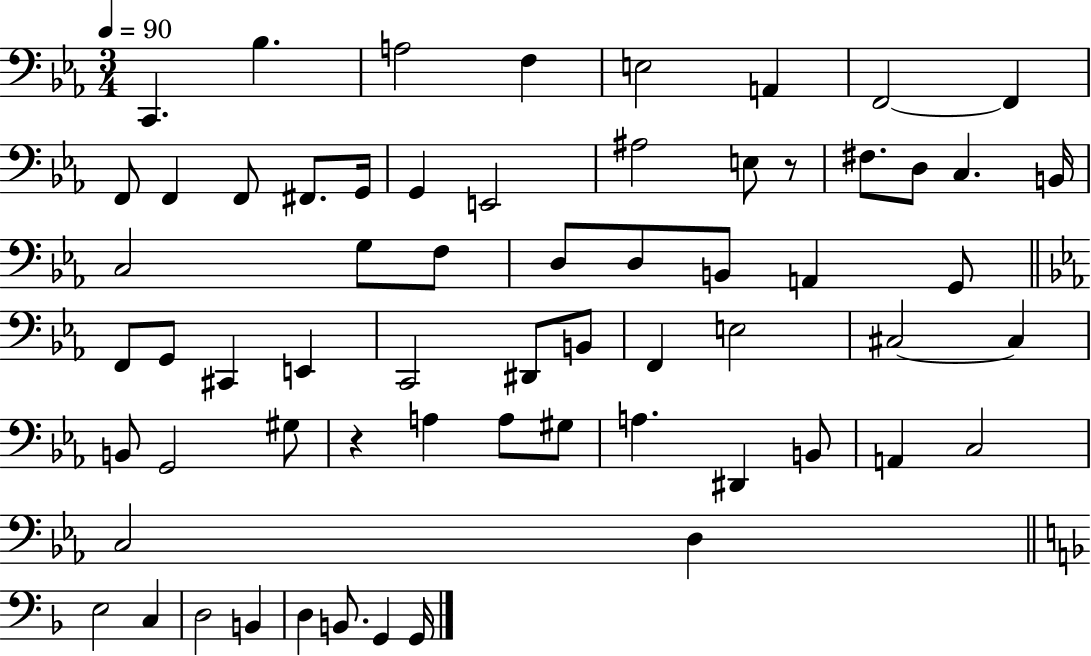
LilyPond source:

{
  \clef bass
  \numericTimeSignature
  \time 3/4
  \key ees \major
  \tempo 4 = 90
  c,4. bes4. | a2 f4 | e2 a,4 | f,2~ f,4 | \break f,8 f,4 f,8 fis,8. g,16 | g,4 e,2 | ais2 e8 r8 | fis8. d8 c4. b,16 | \break c2 g8 f8 | d8 d8 b,8 a,4 g,8 | \bar "||" \break \key ees \major f,8 g,8 cis,4 e,4 | c,2 dis,8 b,8 | f,4 e2 | cis2~ cis4 | \break b,8 g,2 gis8 | r4 a4 a8 gis8 | a4. dis,4 b,8 | a,4 c2 | \break c2 d4 | \bar "||" \break \key f \major e2 c4 | d2 b,4 | d4 b,8. g,4 g,16 | \bar "|."
}